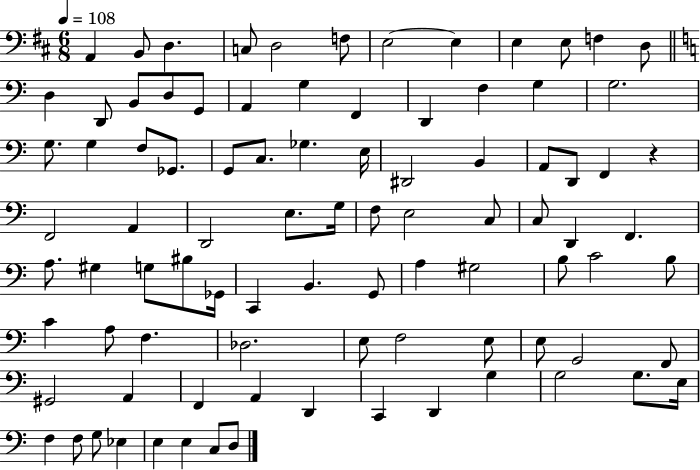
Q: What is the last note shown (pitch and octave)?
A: D3